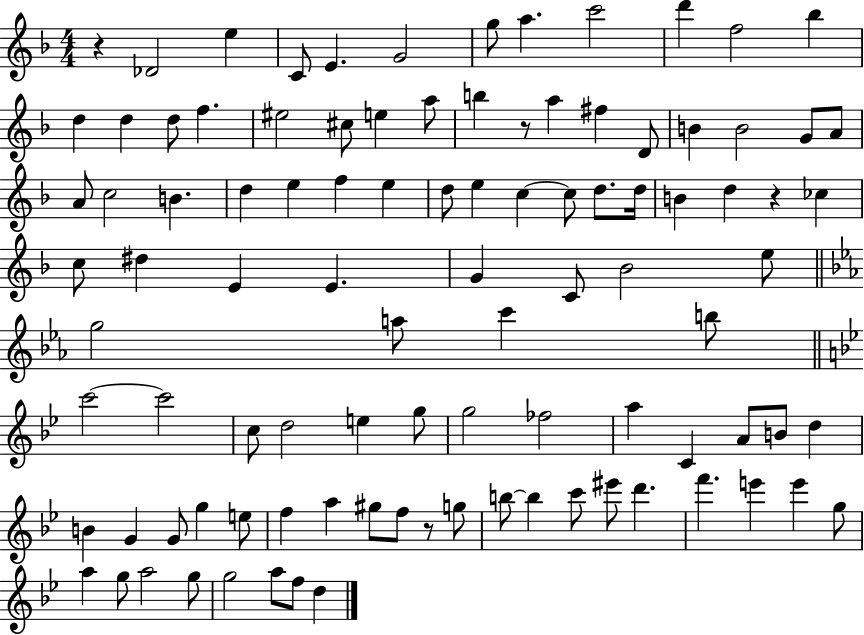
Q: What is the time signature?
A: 4/4